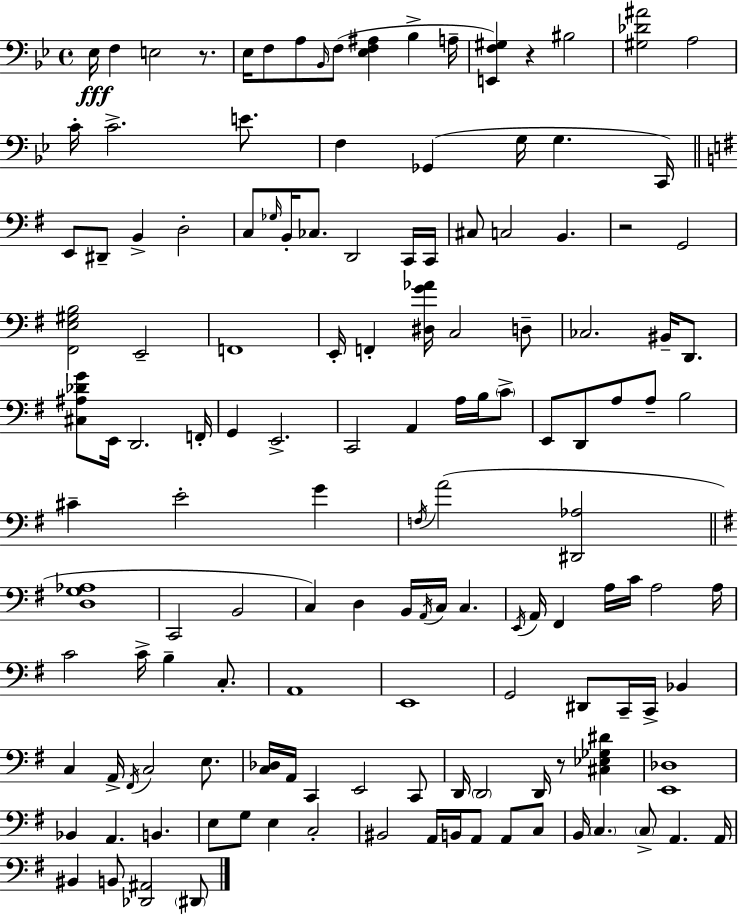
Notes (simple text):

Eb3/s F3/q E3/h R/e. Eb3/s F3/e A3/e {Bb2/s} F3/e [Eb3,F3,A#3]/q Bb3/q A3/s [E2,F3,G#3]/q R/q B#3/h [G#3,Db4,A#4]/h A3/h C4/s C4/h. E4/e. F3/q Gb2/q G3/s G3/q. C2/s E2/e D#2/e B2/q D3/h C3/e {Gb3/s} B2/s Cb3/e. D2/h C2/s C2/s C#3/e C3/h B2/q. R/h G2/h [F#2,E3,G#3,B3]/h E2/h F2/w E2/s F2/q [D#3,G4,Ab4]/s C3/h D3/e Cb3/h. B#2/s D2/e. [C#3,A#3,Db4,G4]/e E2/s D2/h. F2/s G2/q E2/h. C2/h A2/q A3/s B3/s C4/e E2/e D2/e A3/e A3/e B3/h C#4/q E4/h G4/q {F3/s} A4/h [D#2,Ab3]/h [D3,G3,Ab3]/w C2/h B2/h C3/q D3/q B2/s {A2/s} C3/s C3/q. {E2/s} A2/s F#2/q A3/s C4/s A3/h A3/s C4/h C4/s B3/q C3/e. A2/w E2/w G2/h D#2/e C2/s C2/s Bb2/q C3/q A2/s {F#2/s} C3/h E3/e. [C3,Db3]/s A2/s C2/q E2/h C2/e D2/s D2/h D2/s R/e [C#3,Eb3,Gb3,D#4]/q [E2,Db3]/w Bb2/q A2/q. B2/q. E3/e G3/e E3/q C3/h B#2/h A2/s B2/s A2/e A2/e C3/e B2/s C3/q. C3/e A2/q. A2/s B#2/q B2/e [Db2,A#2]/h D#2/e